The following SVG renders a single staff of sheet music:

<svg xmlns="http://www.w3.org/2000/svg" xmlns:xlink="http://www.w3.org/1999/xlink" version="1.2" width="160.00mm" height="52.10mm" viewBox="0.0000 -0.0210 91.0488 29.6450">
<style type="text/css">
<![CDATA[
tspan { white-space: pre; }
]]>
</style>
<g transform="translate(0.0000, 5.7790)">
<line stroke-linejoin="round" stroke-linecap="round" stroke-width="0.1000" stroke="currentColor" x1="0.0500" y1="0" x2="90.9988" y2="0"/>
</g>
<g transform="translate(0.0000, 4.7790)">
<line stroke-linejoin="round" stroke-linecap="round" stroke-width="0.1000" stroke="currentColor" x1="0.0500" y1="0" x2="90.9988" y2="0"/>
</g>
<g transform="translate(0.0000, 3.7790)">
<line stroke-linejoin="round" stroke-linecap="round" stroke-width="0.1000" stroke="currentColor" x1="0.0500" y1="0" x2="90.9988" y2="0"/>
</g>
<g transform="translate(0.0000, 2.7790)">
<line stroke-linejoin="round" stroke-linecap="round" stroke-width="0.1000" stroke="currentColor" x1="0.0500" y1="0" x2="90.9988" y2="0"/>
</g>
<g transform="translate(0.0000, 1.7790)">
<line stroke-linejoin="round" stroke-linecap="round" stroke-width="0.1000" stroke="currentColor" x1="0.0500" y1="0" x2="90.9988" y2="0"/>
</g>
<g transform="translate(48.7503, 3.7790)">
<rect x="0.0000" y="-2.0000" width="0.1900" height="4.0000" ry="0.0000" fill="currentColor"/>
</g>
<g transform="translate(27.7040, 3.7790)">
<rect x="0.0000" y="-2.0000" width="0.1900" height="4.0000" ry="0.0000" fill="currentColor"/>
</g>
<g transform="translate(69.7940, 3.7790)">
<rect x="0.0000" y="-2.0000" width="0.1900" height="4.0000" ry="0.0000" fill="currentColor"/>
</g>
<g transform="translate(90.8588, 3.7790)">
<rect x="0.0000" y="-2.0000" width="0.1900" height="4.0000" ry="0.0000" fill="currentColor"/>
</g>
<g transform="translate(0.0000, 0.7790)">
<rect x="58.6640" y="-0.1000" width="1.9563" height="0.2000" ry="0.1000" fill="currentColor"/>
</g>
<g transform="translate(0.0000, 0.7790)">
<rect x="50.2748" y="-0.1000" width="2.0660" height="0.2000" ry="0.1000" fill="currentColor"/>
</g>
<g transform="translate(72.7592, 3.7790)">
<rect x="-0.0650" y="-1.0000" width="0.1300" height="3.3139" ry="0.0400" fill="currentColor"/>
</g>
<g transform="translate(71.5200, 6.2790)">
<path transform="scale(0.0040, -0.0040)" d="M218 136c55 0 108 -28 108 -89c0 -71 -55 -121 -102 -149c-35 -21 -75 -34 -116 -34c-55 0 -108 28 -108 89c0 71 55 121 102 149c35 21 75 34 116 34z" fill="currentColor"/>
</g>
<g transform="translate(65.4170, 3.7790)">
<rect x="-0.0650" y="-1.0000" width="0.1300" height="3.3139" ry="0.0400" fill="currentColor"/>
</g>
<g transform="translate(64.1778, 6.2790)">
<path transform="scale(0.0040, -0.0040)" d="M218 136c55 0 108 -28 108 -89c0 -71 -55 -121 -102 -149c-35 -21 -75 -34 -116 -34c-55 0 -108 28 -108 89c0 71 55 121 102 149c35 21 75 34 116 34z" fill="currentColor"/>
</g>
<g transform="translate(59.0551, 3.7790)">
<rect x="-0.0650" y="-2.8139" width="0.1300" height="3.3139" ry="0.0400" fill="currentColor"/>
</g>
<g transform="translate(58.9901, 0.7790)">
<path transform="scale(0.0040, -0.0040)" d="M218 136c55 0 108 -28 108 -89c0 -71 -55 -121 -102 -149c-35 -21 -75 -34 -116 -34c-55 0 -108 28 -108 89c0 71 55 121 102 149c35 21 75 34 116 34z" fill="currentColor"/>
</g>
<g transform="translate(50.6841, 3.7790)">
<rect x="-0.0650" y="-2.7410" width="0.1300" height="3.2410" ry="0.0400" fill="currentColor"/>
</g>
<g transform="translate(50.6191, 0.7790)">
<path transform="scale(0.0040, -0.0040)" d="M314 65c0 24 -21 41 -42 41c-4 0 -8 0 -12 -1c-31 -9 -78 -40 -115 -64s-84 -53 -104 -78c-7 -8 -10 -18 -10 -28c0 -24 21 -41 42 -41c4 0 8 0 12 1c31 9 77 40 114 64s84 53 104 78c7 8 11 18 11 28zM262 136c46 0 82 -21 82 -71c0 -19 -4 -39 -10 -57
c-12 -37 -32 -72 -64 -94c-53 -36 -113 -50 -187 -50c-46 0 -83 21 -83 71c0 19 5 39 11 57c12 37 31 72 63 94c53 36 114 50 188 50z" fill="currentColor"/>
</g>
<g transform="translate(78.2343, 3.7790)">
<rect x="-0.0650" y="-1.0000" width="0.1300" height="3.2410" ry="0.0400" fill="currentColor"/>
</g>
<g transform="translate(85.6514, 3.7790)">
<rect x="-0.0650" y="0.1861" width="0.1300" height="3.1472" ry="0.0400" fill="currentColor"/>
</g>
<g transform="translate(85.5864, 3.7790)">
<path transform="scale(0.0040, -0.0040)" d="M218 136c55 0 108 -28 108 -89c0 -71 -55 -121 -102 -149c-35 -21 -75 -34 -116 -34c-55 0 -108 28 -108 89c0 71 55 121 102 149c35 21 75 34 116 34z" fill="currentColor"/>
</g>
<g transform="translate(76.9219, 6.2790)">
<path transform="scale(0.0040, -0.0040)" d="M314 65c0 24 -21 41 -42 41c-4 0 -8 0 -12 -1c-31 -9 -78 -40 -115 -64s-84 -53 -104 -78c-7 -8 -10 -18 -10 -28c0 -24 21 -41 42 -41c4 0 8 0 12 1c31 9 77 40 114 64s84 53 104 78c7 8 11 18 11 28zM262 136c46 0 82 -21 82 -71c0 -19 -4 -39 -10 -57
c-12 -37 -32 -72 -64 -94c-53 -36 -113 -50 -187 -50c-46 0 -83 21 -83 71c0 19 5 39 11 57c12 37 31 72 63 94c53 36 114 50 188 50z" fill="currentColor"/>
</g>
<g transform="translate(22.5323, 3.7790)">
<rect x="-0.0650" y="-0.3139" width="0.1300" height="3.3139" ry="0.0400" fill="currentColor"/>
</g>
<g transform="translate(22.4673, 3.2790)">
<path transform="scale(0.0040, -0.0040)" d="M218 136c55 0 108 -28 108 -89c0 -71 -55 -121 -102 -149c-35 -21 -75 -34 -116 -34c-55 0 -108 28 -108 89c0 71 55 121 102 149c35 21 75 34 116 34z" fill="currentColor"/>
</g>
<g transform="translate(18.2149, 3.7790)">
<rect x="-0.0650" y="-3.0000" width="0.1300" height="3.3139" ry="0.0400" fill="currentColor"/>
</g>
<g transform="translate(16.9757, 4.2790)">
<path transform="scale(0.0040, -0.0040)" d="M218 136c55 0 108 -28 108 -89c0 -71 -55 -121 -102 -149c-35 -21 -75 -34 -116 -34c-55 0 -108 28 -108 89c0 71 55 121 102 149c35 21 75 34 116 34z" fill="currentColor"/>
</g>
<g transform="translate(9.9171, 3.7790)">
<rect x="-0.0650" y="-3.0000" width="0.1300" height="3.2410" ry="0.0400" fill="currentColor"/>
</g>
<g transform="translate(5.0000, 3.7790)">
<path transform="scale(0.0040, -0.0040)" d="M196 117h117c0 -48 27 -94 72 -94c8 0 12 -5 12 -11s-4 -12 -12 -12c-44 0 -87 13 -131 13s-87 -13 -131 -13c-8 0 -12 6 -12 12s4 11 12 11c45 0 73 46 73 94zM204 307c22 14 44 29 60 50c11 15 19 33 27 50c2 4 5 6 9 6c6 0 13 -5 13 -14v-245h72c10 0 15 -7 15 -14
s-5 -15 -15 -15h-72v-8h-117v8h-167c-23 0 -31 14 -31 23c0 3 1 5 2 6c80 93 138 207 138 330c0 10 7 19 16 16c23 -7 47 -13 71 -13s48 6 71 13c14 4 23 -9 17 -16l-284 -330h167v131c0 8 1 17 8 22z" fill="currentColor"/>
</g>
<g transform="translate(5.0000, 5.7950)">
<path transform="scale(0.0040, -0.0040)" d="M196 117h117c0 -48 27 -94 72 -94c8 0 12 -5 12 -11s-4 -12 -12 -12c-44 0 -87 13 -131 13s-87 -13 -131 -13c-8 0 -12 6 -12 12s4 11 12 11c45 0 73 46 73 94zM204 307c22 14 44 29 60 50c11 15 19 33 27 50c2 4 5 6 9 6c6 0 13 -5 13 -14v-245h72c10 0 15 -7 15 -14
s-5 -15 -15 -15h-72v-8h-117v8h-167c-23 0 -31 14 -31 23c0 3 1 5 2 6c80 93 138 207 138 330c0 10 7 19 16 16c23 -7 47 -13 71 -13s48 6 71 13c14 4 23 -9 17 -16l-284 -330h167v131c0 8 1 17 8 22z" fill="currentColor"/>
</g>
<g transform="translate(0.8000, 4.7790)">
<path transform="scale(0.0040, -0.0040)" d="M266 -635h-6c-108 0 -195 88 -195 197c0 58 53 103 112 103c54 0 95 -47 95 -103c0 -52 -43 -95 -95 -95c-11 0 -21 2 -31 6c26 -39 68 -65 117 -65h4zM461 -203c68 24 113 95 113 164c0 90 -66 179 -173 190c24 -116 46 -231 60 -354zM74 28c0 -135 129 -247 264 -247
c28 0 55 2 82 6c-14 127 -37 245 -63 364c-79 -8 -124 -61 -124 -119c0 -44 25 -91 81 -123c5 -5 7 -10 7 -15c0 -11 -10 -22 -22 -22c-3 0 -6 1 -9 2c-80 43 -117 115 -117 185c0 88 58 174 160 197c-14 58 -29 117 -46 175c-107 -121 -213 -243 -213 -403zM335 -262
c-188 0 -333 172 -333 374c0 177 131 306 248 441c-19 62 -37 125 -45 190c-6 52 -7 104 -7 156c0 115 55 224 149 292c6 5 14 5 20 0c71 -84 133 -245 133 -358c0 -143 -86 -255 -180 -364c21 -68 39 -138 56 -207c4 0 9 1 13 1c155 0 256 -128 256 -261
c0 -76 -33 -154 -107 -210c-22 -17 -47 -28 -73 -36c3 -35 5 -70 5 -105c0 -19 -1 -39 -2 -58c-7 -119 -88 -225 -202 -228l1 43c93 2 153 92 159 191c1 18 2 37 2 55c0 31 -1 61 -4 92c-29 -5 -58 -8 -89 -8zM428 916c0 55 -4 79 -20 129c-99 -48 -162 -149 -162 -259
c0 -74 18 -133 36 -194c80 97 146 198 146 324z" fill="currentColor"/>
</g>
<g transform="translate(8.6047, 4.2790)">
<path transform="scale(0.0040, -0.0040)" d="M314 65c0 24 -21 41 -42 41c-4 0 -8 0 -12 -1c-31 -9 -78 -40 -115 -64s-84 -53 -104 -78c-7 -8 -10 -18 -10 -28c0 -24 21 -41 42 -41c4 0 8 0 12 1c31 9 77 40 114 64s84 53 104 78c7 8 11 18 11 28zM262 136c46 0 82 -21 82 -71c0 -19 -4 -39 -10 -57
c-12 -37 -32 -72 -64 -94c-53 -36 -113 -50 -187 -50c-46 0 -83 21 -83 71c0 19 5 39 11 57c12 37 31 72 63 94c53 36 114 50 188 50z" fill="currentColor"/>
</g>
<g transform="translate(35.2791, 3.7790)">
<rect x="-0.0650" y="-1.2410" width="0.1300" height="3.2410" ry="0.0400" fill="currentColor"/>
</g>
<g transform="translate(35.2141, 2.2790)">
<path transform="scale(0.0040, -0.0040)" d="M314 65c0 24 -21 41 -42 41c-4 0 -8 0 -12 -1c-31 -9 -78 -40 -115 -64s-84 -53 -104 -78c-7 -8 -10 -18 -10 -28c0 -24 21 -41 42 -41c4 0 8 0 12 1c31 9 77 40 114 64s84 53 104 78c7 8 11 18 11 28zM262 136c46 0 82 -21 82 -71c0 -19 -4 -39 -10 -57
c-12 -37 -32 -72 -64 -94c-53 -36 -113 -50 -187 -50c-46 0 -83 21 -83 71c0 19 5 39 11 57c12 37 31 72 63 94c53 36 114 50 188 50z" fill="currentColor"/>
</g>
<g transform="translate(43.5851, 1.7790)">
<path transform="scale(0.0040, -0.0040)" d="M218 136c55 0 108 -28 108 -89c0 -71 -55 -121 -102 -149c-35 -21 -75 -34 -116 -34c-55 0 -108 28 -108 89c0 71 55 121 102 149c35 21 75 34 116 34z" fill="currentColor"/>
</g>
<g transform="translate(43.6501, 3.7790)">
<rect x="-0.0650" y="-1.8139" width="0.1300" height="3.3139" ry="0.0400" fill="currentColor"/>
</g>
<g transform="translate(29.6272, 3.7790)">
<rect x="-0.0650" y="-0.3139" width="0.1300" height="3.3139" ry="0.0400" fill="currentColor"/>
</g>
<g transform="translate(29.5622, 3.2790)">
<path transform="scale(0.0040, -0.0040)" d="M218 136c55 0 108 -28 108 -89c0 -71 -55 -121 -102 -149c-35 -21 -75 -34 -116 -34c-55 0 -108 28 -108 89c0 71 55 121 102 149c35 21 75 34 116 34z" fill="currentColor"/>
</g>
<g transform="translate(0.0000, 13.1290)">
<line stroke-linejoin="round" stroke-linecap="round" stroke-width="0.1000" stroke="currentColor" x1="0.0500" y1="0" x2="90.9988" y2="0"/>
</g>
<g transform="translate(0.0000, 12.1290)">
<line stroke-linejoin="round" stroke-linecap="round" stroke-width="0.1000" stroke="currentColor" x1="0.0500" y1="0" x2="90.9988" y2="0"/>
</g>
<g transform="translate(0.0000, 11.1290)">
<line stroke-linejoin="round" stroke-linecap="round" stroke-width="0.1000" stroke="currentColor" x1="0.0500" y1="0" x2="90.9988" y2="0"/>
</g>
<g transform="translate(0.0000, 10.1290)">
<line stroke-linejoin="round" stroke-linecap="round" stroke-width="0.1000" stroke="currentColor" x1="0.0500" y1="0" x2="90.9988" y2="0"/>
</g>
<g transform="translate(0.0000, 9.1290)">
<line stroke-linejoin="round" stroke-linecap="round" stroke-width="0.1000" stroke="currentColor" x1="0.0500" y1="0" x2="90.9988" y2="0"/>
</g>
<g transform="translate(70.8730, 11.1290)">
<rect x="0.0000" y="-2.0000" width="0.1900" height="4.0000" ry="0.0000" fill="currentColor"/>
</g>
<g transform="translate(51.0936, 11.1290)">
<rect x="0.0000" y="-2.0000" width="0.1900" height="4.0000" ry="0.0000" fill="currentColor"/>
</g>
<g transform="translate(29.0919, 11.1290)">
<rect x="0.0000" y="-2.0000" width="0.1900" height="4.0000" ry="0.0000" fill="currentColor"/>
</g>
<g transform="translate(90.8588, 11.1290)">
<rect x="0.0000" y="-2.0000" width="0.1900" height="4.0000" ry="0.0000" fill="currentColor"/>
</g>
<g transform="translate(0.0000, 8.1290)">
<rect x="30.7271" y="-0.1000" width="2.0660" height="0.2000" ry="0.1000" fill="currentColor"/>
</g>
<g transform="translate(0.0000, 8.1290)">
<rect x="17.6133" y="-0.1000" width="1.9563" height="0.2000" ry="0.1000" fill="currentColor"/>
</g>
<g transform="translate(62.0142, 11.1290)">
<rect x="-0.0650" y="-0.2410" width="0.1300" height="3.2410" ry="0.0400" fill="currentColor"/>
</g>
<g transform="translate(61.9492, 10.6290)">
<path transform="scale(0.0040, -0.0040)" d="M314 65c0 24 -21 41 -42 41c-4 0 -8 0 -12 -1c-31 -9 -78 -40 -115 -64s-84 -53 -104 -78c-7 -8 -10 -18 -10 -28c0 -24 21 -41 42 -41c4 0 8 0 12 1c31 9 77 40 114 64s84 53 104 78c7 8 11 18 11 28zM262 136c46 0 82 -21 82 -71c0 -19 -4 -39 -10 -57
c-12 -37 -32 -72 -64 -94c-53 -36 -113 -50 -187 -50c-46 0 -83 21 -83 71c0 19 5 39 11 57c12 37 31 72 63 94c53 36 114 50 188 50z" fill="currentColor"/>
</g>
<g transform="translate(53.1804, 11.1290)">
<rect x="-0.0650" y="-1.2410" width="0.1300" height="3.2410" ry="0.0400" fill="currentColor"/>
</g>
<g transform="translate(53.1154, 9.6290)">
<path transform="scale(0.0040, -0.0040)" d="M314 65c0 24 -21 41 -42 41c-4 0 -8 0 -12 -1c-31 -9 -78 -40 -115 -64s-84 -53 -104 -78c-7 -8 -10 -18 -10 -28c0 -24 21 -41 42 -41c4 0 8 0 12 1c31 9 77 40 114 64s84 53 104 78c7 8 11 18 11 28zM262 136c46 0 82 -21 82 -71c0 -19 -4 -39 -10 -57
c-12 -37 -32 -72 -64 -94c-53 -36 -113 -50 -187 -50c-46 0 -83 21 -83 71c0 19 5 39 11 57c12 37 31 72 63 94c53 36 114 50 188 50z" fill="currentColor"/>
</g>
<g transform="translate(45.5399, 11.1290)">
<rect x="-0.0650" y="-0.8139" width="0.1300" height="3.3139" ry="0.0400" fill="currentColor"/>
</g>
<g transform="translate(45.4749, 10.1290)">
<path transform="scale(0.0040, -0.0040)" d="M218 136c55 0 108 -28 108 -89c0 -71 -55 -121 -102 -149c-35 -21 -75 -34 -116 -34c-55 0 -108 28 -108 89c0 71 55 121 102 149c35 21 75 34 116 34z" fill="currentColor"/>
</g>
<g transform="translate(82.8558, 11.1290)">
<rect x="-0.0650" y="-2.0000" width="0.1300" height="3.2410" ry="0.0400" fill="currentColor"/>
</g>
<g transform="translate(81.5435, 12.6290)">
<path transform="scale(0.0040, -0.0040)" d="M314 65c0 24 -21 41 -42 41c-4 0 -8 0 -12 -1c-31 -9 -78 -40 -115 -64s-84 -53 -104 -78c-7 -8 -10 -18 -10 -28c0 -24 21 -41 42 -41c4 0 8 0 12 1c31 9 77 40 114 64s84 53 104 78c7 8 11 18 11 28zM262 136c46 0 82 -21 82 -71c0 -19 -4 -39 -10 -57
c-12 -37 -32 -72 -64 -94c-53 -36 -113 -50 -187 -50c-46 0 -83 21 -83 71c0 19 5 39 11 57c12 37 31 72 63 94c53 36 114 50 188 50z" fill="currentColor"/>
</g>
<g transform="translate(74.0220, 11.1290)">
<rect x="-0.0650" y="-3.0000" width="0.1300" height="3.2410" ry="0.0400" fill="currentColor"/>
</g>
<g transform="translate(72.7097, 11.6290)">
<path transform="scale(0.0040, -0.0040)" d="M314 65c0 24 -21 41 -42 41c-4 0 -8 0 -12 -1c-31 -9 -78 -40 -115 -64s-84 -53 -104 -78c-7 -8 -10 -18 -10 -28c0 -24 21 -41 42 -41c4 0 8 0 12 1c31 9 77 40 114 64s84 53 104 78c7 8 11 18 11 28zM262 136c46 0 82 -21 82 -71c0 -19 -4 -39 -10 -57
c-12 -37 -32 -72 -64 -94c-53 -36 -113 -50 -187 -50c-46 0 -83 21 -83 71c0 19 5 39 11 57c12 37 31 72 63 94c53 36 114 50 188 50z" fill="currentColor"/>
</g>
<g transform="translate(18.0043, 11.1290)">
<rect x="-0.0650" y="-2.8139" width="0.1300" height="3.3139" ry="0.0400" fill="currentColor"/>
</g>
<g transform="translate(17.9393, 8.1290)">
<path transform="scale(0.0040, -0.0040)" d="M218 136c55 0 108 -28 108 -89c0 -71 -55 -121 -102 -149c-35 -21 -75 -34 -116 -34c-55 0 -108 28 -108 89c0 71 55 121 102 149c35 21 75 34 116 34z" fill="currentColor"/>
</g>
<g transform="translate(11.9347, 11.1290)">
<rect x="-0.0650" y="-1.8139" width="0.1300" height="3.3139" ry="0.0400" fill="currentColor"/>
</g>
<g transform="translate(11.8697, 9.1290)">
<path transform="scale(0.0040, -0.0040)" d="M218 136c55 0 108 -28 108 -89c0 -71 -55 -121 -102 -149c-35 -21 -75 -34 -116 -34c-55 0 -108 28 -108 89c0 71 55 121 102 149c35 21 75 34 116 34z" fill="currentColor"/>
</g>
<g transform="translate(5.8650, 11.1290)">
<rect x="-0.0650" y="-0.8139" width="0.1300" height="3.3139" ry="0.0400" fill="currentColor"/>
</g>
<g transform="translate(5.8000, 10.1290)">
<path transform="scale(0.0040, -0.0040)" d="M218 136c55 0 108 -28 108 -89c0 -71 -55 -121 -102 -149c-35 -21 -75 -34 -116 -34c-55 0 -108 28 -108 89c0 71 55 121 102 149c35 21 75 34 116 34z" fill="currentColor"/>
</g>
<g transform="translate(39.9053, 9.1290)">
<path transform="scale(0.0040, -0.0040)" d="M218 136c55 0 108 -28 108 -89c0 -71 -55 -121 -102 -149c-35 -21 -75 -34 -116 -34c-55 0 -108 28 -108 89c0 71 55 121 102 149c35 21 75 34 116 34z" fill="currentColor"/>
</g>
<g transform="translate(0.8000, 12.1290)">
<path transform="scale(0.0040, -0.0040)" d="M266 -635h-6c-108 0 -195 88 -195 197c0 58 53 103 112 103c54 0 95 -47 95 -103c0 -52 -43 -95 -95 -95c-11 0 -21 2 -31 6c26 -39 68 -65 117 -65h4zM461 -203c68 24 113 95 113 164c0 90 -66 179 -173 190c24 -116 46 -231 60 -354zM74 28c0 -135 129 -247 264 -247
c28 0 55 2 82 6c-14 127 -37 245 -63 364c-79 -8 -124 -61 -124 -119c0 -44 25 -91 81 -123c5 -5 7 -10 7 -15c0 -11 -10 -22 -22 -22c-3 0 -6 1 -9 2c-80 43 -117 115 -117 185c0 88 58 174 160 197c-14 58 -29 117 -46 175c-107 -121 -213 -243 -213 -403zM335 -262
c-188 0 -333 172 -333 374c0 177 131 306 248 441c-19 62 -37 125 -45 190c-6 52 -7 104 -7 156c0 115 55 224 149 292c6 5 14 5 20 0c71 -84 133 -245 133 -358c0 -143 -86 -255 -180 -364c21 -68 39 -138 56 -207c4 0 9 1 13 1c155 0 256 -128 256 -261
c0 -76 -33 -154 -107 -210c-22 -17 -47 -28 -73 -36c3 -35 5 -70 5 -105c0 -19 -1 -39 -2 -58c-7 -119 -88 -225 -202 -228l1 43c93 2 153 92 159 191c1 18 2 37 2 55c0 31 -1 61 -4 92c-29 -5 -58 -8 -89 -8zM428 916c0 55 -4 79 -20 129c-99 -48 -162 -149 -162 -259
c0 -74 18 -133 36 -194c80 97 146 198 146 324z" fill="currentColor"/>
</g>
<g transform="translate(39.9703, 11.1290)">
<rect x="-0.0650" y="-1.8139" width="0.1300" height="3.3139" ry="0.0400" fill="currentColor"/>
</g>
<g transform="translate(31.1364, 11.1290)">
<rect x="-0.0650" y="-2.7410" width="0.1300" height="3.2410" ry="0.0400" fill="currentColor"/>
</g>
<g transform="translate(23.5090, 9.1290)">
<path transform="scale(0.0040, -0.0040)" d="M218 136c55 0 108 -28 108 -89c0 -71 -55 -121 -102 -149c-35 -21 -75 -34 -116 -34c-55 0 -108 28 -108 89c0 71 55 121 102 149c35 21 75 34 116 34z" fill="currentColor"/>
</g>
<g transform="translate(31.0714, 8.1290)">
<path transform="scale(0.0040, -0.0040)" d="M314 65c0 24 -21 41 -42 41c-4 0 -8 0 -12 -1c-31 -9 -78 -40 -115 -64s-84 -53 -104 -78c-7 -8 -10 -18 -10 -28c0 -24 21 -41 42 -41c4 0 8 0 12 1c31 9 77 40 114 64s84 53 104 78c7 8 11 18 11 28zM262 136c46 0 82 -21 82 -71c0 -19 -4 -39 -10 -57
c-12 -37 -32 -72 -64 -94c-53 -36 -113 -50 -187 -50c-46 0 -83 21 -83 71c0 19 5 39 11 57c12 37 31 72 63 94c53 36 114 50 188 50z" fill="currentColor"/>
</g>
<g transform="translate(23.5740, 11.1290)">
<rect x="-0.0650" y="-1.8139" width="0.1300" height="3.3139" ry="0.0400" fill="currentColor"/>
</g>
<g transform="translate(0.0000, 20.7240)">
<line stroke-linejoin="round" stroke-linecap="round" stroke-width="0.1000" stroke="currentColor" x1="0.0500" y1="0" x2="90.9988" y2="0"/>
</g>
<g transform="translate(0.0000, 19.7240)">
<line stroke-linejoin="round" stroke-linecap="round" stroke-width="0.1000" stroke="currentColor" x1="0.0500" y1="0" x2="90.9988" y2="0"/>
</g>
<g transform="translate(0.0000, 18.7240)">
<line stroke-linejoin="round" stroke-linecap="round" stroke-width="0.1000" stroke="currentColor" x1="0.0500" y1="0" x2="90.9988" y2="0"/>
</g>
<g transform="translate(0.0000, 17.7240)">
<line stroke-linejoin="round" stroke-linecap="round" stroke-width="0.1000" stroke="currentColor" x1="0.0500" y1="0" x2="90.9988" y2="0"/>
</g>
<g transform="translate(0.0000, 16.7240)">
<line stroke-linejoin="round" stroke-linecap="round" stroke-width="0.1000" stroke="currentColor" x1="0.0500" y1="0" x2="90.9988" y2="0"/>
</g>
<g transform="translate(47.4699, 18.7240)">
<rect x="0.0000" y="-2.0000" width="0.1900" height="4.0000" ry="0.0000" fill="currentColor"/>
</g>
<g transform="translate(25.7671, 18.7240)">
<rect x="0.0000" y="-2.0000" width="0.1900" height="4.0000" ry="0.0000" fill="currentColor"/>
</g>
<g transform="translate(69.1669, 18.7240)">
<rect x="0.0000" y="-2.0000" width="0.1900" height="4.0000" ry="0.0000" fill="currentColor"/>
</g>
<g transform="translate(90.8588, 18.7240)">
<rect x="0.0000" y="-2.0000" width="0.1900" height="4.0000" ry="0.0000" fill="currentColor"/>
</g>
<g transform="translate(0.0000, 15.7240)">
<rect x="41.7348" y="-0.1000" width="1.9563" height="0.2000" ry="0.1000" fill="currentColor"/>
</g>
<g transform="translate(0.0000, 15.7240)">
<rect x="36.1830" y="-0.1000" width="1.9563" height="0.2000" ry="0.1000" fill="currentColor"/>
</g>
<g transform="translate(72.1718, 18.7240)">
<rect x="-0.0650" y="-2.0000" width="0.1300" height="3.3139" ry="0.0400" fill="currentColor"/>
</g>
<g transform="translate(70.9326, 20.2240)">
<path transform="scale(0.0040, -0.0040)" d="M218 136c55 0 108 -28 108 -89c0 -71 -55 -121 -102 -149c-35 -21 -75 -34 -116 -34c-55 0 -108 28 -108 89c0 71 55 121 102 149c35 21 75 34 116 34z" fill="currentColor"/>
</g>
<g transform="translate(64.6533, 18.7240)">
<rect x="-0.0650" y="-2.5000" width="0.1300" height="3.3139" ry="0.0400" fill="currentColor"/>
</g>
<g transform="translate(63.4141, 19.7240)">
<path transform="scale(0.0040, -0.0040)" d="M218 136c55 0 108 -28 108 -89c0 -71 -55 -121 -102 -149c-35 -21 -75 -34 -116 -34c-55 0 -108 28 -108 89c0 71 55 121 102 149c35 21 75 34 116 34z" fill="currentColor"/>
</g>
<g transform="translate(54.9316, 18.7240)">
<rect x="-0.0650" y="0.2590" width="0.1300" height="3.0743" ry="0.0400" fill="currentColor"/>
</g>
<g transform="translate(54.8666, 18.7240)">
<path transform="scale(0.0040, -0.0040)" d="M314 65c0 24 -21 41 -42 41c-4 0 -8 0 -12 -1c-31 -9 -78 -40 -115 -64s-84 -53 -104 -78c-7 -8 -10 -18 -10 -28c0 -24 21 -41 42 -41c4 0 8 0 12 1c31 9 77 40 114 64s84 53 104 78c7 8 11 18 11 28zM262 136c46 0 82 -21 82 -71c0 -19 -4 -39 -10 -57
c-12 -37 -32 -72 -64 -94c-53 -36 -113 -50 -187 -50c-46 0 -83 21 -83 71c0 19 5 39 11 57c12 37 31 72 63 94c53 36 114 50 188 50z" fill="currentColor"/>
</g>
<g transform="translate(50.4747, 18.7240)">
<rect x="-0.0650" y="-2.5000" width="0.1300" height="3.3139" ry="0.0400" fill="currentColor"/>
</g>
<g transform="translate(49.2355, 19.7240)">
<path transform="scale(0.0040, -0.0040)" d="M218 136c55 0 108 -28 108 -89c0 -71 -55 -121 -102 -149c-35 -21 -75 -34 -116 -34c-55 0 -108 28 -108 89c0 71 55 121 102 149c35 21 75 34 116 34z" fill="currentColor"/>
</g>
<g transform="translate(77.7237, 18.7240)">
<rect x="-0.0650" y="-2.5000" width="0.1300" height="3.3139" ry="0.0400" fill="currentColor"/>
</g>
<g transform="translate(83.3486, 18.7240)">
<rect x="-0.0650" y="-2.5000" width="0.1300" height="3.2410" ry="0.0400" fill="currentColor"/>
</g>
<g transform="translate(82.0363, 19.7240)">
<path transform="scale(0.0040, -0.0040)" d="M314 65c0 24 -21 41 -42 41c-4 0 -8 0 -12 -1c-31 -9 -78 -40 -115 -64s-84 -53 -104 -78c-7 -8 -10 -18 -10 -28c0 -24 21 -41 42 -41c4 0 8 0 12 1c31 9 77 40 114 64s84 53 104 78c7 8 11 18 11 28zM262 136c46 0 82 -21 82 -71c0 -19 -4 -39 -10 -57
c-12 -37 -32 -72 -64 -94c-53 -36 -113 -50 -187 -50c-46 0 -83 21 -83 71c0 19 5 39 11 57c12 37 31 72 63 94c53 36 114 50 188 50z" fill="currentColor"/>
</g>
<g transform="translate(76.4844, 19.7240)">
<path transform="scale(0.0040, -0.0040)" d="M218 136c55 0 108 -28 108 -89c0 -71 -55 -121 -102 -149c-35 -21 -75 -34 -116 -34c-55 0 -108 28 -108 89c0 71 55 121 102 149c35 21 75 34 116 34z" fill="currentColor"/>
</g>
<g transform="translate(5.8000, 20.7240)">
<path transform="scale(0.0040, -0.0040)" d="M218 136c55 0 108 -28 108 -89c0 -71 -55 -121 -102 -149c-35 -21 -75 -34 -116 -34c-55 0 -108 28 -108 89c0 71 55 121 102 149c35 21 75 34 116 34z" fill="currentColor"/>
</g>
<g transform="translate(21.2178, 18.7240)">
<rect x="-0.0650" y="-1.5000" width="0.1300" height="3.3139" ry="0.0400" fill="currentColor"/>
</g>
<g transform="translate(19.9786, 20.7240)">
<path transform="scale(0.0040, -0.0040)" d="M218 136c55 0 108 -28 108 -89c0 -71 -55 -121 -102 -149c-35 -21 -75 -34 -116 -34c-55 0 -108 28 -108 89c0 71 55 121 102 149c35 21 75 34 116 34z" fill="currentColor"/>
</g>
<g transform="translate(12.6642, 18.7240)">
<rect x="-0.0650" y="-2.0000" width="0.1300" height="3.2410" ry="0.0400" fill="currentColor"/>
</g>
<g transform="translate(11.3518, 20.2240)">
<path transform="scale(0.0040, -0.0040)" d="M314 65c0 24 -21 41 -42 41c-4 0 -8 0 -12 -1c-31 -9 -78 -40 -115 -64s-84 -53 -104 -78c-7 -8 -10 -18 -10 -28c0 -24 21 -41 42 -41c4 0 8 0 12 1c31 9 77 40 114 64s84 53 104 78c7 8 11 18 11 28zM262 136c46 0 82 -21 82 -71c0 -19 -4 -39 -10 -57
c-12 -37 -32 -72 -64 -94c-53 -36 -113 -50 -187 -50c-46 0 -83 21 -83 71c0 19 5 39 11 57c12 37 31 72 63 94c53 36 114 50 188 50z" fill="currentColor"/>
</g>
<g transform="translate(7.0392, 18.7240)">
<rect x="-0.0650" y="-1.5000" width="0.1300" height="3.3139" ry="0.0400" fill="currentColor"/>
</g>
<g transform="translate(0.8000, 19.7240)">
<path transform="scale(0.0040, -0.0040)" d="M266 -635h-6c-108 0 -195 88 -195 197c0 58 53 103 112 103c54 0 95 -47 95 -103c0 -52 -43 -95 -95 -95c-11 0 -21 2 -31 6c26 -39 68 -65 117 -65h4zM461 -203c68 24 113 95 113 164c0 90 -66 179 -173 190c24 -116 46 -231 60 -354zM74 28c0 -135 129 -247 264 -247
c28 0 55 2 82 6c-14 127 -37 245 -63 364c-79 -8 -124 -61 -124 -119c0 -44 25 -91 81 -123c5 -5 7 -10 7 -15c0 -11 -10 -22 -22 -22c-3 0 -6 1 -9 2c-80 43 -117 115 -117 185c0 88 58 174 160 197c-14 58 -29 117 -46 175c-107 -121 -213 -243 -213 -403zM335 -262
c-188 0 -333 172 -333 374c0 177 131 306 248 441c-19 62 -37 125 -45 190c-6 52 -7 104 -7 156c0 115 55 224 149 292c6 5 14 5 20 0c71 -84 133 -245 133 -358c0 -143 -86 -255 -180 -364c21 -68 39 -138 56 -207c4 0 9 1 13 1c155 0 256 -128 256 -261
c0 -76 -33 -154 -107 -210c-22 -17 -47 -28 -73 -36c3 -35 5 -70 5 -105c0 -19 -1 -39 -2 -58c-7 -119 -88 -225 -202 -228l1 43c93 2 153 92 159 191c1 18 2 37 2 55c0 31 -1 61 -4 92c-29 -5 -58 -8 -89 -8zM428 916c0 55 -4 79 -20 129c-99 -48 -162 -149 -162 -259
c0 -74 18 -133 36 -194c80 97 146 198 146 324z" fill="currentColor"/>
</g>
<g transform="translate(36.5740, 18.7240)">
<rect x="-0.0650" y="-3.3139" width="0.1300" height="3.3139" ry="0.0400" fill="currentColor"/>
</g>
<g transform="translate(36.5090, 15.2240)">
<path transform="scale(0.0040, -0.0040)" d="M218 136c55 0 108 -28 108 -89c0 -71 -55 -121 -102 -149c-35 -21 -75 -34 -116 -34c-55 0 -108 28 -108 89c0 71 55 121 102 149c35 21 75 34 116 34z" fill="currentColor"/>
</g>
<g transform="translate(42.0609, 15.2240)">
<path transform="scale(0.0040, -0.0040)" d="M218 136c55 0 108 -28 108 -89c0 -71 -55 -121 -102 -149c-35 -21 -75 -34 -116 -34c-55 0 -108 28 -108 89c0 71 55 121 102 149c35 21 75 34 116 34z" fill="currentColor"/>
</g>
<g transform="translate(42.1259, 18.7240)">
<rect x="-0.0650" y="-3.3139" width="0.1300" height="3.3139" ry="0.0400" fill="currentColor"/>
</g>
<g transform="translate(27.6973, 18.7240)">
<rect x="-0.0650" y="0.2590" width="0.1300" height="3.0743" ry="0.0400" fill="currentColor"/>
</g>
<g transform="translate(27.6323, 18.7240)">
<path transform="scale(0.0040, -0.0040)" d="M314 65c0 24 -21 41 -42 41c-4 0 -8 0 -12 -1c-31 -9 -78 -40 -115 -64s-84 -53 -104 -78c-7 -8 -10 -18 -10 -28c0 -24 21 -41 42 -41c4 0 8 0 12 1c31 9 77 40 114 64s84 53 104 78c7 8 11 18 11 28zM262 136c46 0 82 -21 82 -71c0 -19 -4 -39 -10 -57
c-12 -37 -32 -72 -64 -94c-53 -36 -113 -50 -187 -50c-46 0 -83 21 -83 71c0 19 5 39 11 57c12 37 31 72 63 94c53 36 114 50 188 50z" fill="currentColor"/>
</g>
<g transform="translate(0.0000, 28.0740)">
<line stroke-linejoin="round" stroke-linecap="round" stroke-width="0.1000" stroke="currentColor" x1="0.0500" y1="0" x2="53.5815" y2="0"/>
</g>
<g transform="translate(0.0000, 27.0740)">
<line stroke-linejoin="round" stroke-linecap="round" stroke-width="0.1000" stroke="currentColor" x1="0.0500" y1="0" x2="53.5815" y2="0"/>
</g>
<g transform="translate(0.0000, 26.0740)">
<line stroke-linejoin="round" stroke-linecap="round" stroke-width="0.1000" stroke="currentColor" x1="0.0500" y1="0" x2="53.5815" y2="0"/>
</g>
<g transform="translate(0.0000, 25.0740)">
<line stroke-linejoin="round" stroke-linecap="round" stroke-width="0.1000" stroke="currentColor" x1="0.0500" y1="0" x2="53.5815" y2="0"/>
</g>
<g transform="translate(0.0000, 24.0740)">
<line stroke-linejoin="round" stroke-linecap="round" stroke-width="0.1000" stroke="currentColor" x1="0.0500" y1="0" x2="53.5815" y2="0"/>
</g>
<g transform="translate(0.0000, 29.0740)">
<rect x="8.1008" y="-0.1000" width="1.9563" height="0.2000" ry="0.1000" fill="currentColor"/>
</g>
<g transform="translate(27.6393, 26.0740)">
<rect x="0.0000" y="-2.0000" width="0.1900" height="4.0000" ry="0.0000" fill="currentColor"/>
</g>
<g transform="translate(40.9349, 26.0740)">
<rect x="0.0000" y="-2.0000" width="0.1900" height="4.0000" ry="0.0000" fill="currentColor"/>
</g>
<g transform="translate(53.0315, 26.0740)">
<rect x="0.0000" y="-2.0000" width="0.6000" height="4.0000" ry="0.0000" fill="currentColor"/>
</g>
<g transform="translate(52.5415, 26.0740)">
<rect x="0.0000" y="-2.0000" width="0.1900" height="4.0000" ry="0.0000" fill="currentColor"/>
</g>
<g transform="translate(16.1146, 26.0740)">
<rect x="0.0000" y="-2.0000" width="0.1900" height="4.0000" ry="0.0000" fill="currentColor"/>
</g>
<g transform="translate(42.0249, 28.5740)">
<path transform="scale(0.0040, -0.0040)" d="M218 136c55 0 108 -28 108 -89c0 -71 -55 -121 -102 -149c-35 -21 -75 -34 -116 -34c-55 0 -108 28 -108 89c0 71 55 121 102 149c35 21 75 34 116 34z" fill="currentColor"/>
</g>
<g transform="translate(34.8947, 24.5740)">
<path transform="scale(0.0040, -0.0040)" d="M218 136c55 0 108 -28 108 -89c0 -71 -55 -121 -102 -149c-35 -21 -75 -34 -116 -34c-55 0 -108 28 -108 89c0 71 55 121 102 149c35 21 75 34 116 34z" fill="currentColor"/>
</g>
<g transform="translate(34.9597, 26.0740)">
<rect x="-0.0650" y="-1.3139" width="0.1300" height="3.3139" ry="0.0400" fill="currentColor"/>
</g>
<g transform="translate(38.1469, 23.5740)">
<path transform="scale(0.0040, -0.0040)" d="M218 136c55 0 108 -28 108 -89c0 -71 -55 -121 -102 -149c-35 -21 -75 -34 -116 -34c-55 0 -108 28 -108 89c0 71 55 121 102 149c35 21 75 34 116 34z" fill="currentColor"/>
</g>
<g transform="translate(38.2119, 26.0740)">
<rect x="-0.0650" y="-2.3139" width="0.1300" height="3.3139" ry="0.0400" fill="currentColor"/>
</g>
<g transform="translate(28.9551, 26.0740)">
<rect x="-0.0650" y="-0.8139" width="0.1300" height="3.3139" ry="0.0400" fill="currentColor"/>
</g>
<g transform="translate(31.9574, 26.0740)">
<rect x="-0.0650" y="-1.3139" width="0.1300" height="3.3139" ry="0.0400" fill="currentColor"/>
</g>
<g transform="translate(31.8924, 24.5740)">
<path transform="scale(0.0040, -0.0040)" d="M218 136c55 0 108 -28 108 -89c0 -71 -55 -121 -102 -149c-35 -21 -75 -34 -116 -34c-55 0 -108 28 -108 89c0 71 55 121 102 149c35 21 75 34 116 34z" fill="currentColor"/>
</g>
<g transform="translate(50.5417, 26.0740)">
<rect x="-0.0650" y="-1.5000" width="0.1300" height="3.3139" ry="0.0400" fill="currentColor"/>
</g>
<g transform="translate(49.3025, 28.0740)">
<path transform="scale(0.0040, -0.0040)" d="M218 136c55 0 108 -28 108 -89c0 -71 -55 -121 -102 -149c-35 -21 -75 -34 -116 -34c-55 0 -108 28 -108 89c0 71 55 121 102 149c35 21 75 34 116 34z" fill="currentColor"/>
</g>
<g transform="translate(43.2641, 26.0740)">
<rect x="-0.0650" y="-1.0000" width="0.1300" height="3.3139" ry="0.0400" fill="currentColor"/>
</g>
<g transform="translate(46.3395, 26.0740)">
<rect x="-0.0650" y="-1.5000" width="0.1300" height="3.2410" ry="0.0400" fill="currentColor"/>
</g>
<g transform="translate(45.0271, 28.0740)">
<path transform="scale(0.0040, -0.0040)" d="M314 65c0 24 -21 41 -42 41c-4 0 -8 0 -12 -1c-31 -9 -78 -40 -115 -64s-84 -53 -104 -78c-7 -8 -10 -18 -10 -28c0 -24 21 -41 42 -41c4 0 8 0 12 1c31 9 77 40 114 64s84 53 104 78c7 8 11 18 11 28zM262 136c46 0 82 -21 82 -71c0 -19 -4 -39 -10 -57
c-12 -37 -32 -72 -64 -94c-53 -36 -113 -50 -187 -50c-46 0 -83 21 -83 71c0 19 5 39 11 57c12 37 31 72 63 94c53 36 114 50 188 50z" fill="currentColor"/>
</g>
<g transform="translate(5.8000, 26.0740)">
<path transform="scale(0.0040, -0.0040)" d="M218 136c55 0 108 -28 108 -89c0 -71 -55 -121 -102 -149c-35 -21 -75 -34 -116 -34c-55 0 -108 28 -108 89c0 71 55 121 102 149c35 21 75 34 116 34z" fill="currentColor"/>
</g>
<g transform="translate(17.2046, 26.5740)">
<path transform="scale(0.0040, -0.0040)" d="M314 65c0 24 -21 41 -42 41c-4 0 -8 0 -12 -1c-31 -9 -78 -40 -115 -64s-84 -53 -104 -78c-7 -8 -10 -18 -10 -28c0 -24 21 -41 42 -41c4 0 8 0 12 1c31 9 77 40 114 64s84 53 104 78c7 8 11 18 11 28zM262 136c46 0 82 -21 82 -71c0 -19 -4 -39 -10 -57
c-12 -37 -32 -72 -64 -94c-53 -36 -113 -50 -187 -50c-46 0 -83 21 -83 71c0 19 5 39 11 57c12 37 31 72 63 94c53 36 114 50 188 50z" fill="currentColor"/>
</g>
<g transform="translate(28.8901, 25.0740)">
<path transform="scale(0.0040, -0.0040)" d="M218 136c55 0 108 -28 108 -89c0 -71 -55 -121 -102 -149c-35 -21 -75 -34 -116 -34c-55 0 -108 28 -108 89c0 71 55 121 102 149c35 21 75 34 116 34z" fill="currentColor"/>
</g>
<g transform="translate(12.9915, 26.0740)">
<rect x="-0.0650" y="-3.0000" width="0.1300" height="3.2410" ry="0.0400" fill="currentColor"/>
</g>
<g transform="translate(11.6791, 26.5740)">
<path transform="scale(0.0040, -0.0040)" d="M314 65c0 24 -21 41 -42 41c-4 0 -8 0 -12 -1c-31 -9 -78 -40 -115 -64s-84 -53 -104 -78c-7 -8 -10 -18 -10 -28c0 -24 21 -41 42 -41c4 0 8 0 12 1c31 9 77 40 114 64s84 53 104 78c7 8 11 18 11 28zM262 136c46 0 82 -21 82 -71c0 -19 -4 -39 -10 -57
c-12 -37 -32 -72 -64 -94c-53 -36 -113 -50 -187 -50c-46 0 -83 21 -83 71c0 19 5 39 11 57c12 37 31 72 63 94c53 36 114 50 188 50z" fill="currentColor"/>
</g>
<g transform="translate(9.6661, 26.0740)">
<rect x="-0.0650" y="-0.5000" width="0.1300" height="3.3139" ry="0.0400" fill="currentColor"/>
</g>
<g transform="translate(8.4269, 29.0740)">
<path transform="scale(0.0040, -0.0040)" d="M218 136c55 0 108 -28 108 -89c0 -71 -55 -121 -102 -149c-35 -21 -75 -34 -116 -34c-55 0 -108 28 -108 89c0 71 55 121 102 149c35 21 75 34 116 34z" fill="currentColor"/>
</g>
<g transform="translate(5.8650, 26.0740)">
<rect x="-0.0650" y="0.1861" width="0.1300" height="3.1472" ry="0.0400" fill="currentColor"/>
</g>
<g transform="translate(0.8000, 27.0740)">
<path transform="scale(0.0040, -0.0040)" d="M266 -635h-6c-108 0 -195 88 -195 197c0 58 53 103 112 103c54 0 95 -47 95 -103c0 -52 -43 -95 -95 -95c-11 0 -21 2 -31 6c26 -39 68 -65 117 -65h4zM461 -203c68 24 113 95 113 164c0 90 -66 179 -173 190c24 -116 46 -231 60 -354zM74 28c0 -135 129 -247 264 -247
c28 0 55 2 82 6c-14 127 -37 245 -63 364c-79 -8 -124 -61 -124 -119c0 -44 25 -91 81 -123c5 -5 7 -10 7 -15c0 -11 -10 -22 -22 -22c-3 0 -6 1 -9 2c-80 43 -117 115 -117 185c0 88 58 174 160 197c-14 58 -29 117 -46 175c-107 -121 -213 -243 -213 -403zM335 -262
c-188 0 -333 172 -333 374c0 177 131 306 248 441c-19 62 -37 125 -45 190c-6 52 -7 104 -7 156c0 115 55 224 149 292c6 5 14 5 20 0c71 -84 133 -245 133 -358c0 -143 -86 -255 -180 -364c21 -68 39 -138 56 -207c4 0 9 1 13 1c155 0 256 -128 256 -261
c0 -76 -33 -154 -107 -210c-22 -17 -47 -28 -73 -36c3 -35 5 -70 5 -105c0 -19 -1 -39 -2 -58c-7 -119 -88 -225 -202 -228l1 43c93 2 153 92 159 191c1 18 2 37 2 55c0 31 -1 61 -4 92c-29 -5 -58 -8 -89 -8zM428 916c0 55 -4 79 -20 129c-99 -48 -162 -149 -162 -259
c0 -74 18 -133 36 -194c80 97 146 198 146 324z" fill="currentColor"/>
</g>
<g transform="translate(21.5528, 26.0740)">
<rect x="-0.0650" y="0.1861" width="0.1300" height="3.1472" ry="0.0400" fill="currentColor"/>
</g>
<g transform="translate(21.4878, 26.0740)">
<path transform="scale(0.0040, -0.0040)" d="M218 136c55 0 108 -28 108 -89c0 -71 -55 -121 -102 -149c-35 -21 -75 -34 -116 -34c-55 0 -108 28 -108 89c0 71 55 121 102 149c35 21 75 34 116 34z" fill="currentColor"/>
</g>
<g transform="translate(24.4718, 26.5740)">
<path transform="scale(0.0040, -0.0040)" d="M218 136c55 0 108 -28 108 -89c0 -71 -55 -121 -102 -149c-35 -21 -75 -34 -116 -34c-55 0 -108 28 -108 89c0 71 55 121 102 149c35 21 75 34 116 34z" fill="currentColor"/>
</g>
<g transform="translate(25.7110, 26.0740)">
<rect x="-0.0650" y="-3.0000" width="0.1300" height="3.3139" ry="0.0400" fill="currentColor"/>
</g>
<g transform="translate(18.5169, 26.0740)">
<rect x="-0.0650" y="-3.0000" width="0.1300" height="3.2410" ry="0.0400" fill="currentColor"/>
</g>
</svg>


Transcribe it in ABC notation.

X:1
T:
M:4/4
L:1/8
K:C
A4 A2 c2 | c2 e4 f2 | a4 a2 D2 | D2 D4 B2 |
d2 f2 a2 f2 | a4 f2 d2 | e4 c4 | A4 F4 |
E2 F4 E2 | B4 b2 b2 | G2 B4 G2 | F2 G2 G4 |
B2 C2 A4 | A4 B2 A2 | d2 e2 e2 g2 | D2 E4 E2 |]